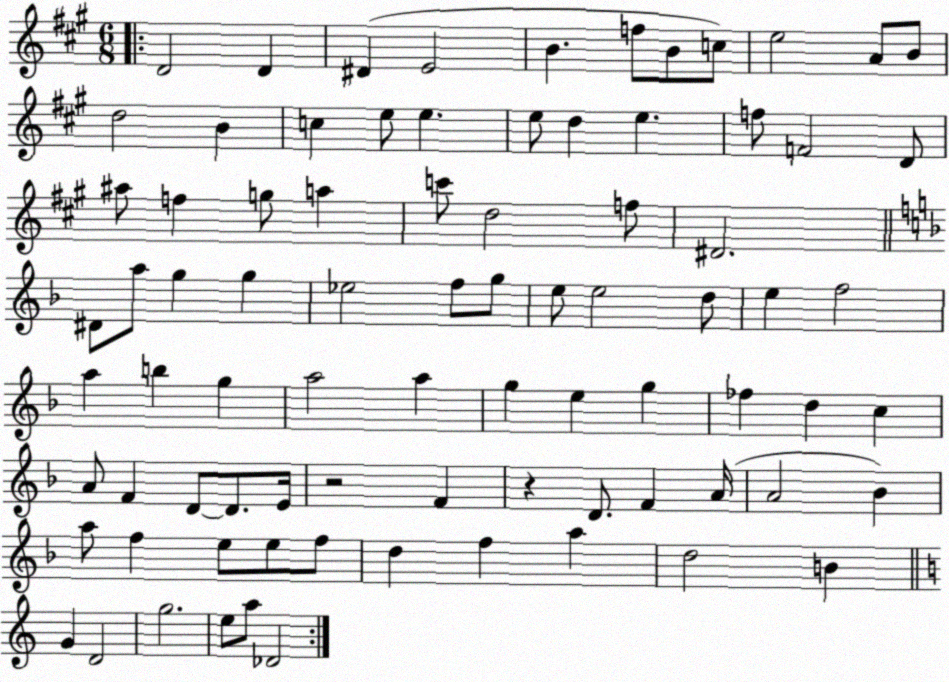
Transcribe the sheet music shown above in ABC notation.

X:1
T:
M:6/8
L:1/8
K:A
|: D4 D2 | (^D2 E4 | B3 =f B =c) | e4 A B |
d4 B2 | =c2 e e3 | e d2 e3 | =f =F4 D |
^a =f2 =g =a2 | =c' d4 =f | ^D6 ||
K:F
^D a g2 g2 | _e4 f g | e e4 d | e2 f4 |
a2 =b2 g2 | a4 a2 | g2 e2 g2 | _f2 d2 c2 |
A F2 D- D3/2 E/2 | z4 F2 | z2 D3/2 F2 (A/2 | A4 B2) |
a f2 e e f | d2 f2 a2 | d4 =B2 ||
K:C
G2 D4 | g6 | e a _D4 :|